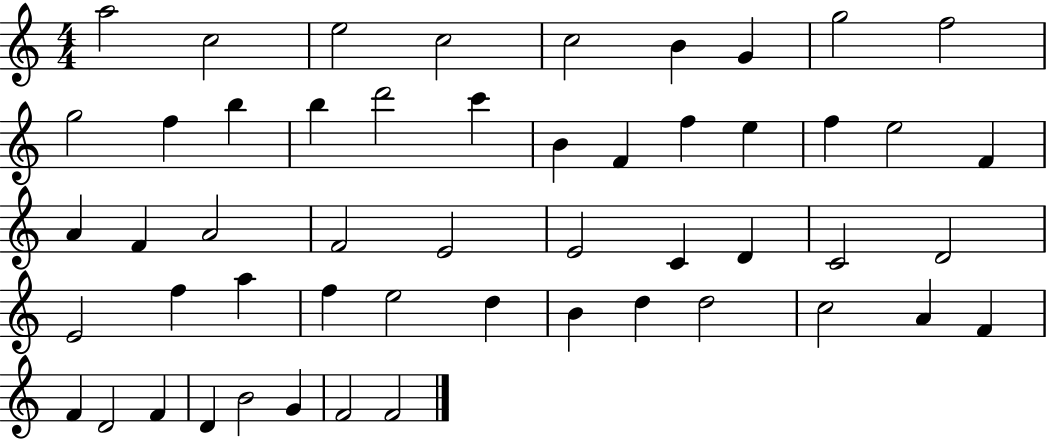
{
  \clef treble
  \numericTimeSignature
  \time 4/4
  \key c \major
  a''2 c''2 | e''2 c''2 | c''2 b'4 g'4 | g''2 f''2 | \break g''2 f''4 b''4 | b''4 d'''2 c'''4 | b'4 f'4 f''4 e''4 | f''4 e''2 f'4 | \break a'4 f'4 a'2 | f'2 e'2 | e'2 c'4 d'4 | c'2 d'2 | \break e'2 f''4 a''4 | f''4 e''2 d''4 | b'4 d''4 d''2 | c''2 a'4 f'4 | \break f'4 d'2 f'4 | d'4 b'2 g'4 | f'2 f'2 | \bar "|."
}